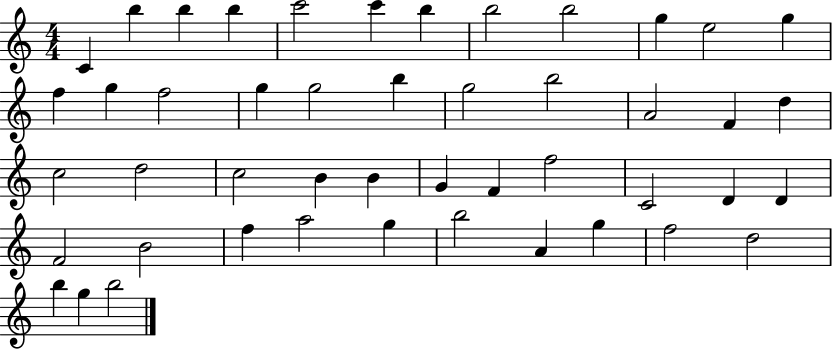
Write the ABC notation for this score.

X:1
T:
M:4/4
L:1/8
K:C
C2 b2 b2 b2 | c'4 c'2 b2 | b4 b4 | g2 e4 g2 |
f2 g2 f4 | g2 g4 b2 | g4 b4 | A4 F2 d2 |
c4 d4 | c4 B2 B2 | G2 F2 f4 | C4 D2 D2 |
F4 B4 | f2 a4 g2 | b4 A2 g2 | f4 d4 |
b2 g2 b4 |]